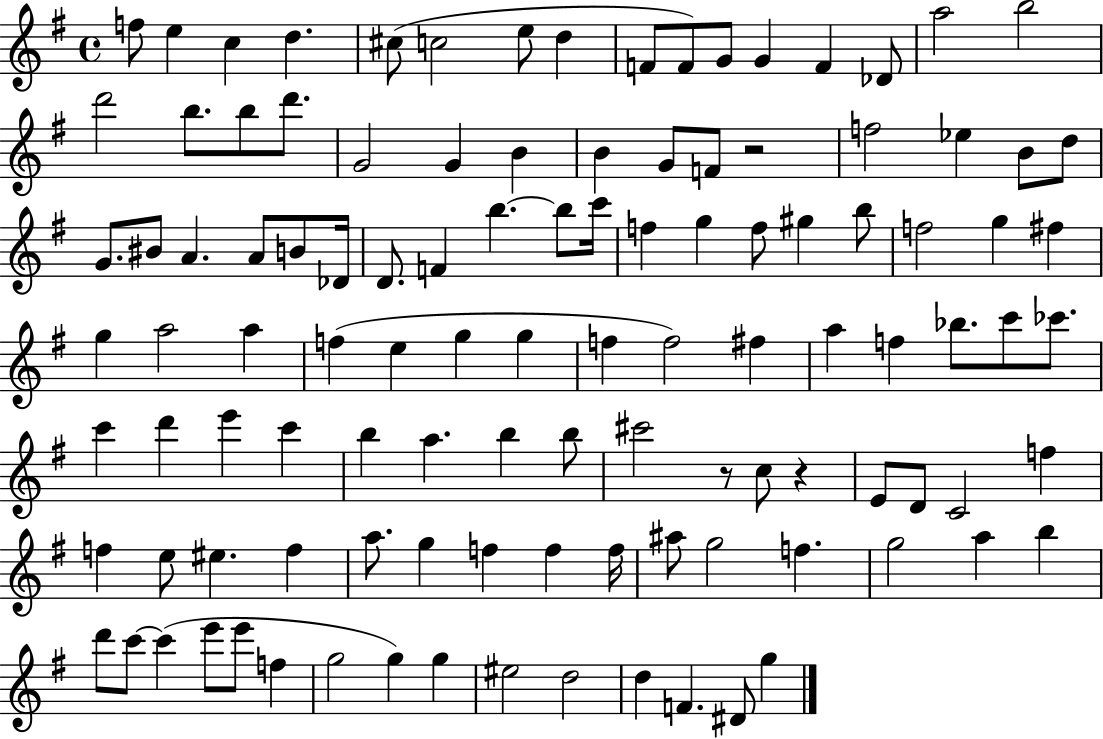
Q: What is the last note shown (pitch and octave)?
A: G5